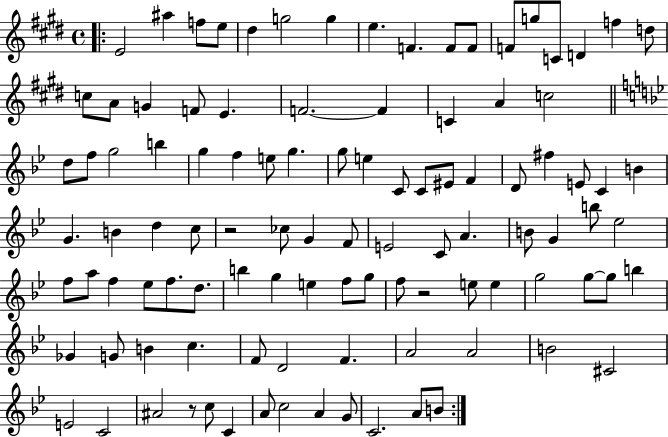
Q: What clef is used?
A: treble